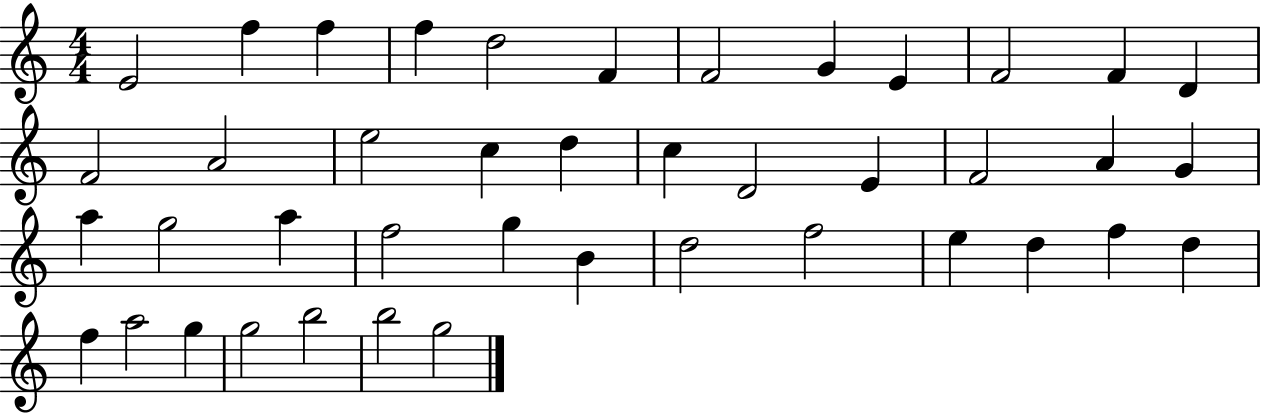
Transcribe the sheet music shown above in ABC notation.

X:1
T:
M:4/4
L:1/8
K:C
E4 f2 f2 | f2 d4 F2 | F4 G2 E2 | F4 F2 D2 |
F4 A4 | e4 c2 d2 | c2 D4 E2 | F4 A2 G2 |
a2 g4 a2 | f4 g2 B2 | d4 f4 | e2 d2 f2 d2 |
f2 a4 g2 | g4 b4 | b4 g4 |]